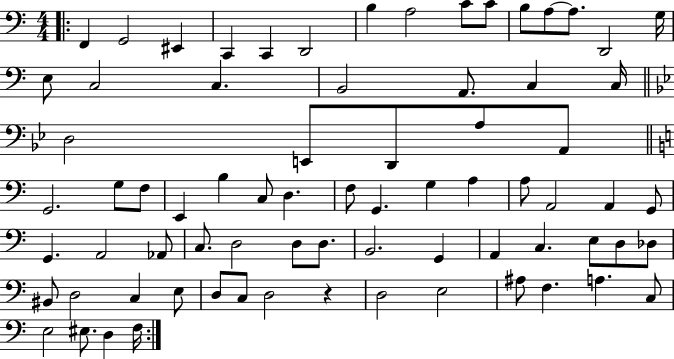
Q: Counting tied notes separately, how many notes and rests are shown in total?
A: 74